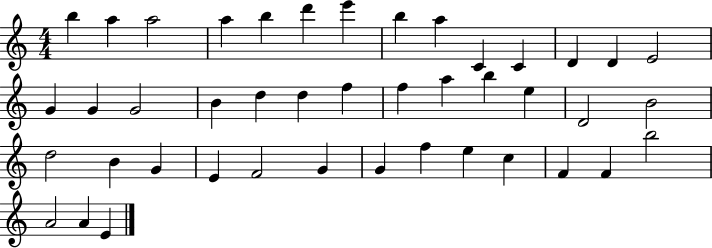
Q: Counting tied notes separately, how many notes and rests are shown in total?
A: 43